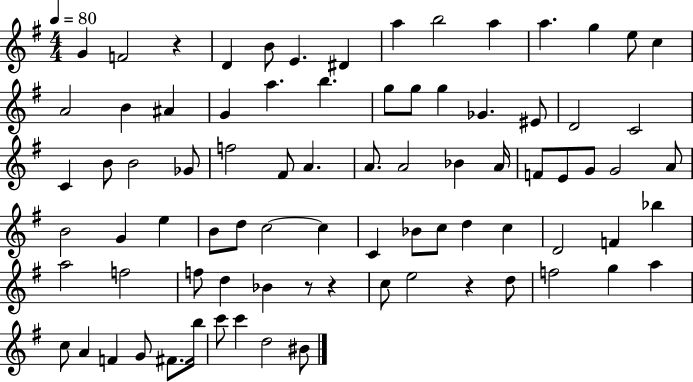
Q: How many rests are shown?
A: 4